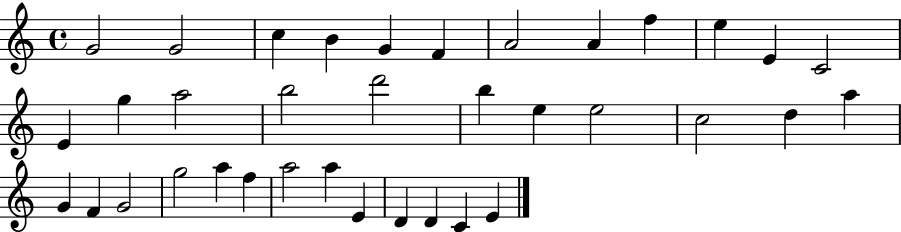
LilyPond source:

{
  \clef treble
  \time 4/4
  \defaultTimeSignature
  \key c \major
  g'2 g'2 | c''4 b'4 g'4 f'4 | a'2 a'4 f''4 | e''4 e'4 c'2 | \break e'4 g''4 a''2 | b''2 d'''2 | b''4 e''4 e''2 | c''2 d''4 a''4 | \break g'4 f'4 g'2 | g''2 a''4 f''4 | a''2 a''4 e'4 | d'4 d'4 c'4 e'4 | \break \bar "|."
}